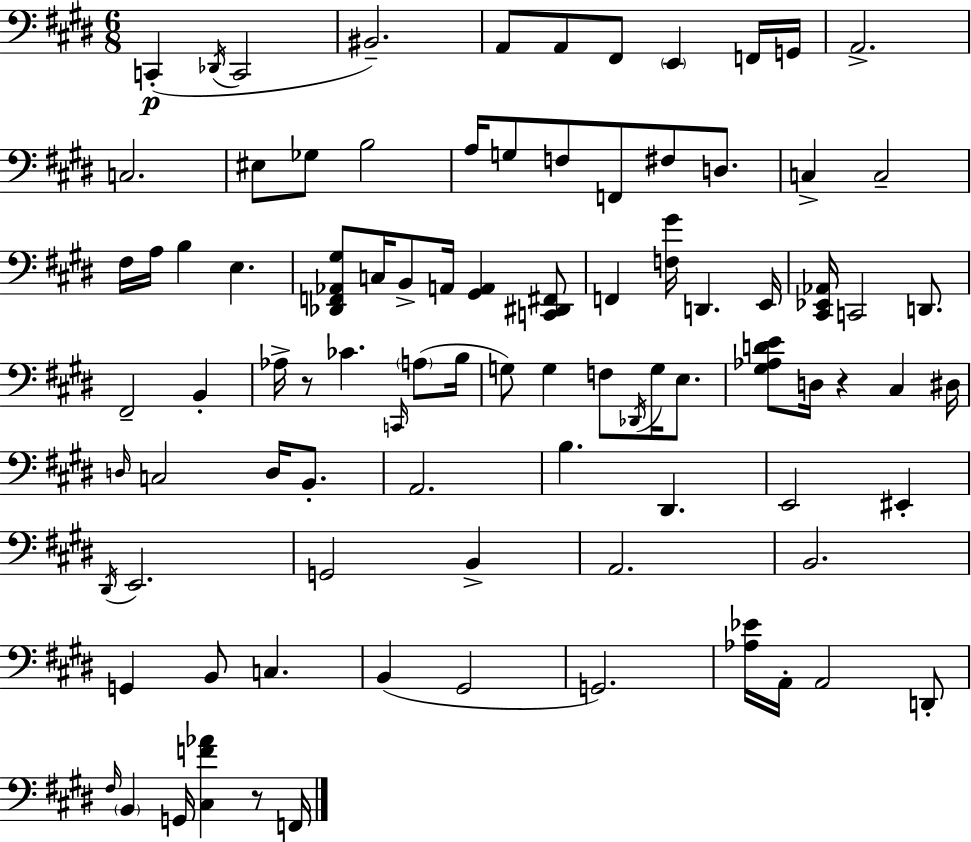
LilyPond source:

{
  \clef bass
  \numericTimeSignature
  \time 6/8
  \key e \major
  c,4-.(\p \acciaccatura { des,16 } c,2 | bis,2.--) | a,8 a,8 fis,8 \parenthesize e,4 f,16 g,16 | a,2.-> | \break c2. | eis8 ges8 b2 | a16 g8 f8 f,8 fis8 d8. | c4-> c2-- | \break fis16 a16 b4 e4. | <des, f, aes, gis>8 c16 b,8-> a,16 <gis, a,>4 <c, dis, fis,>8 | f,4 <f gis'>16 d,4. e,16 | <cis, ees, aes,>16 c,2 d,8. | \break fis,2-- b,4-. | aes16-> r8 ces'4. \grace { c,16 } \parenthesize a8( b16 | g8) g4 f8 \acciaccatura { des,16 } g16 e8. | <gis aes d' e'>8 d16 r4 cis4 dis16 | \break \grace { d16 } c2 d16 b,8.-. | a,2. | b4. dis,4. | e,2 eis,4-. | \break \acciaccatura { dis,16 } e,2. | g,2 b,4-> | a,2. | b,2. | \break g,4 b,8 c4. | b,4( gis,2 | g,2.) | <aes ees'>16 a,16-. a,2 d,8-. | \break \grace { fis16 } \parenthesize b,4 g,16 <cis f' aes'>4 r8 f,16 | \bar "|."
}